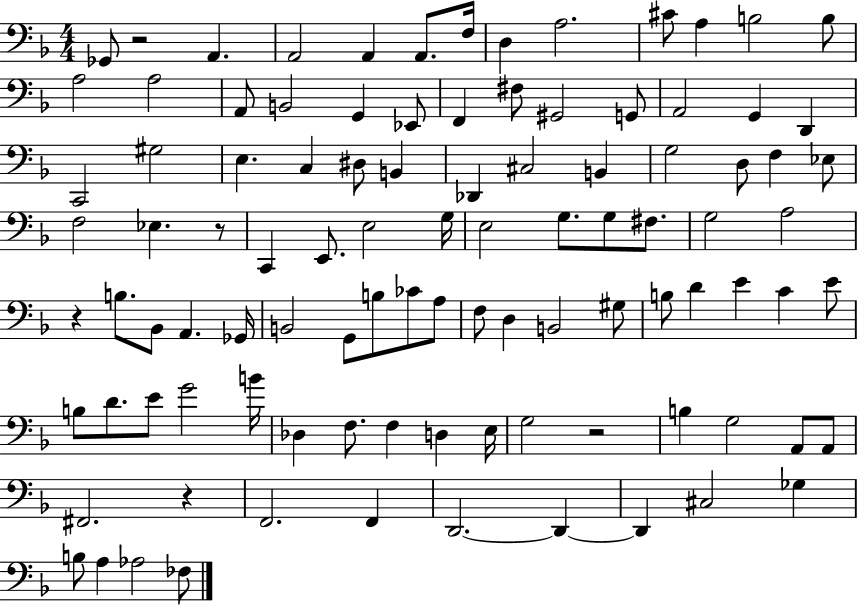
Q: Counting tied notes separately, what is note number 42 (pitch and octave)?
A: E2